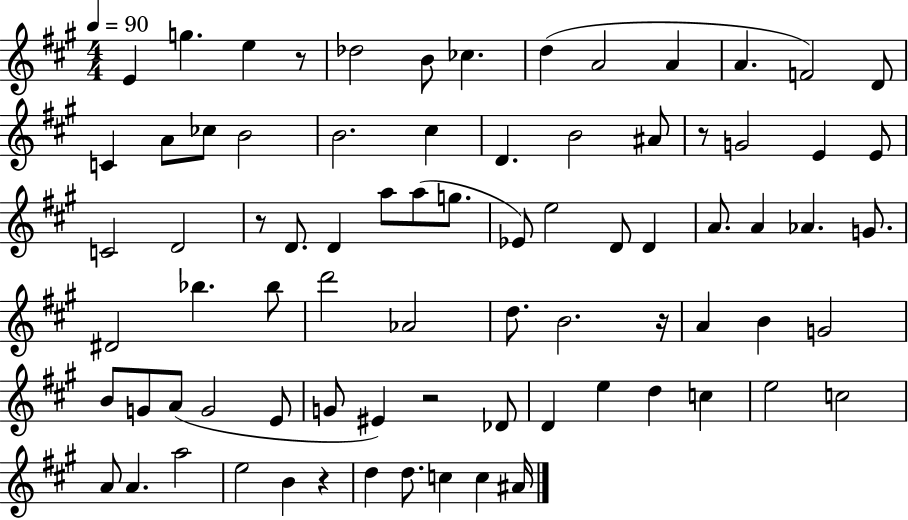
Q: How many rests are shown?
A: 6